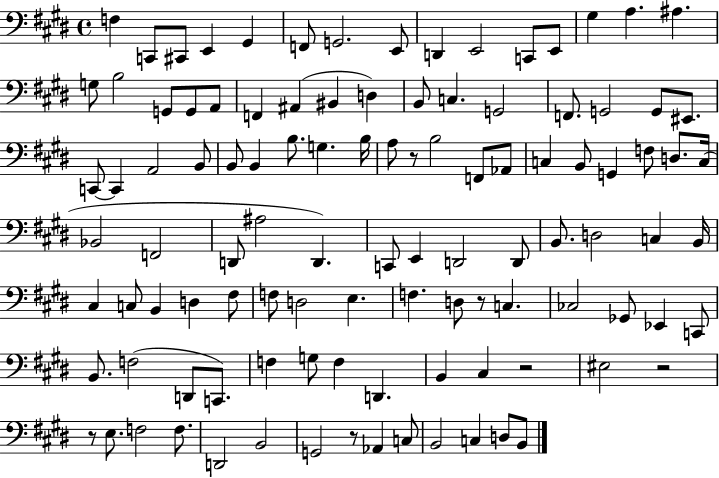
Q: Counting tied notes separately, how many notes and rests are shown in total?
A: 107